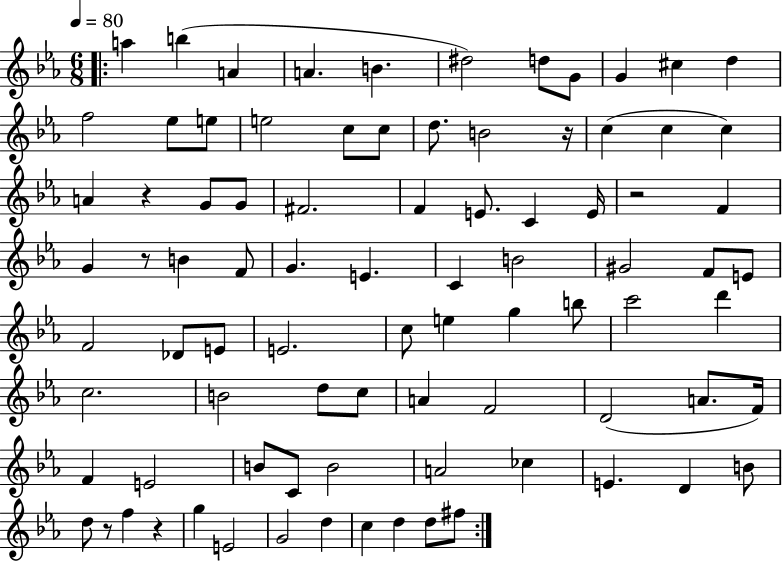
X:1
T:
M:6/8
L:1/8
Q:1/4=80
K:Eb
|: =a2 (=b2 =A2 | =A3 =B3 | ^d4) =d G | G2 ^c2 d2 |
f4 e =e | =e4 c c | d3/2 =B4 z/2 | (c2 c2 c2) |
=A2 z2 G G | ^F6 | F2 =E3/2 C2 =E/2 | z4 F2 |
G2 z =B2 F | G3 =E3 | C2 =B4 | ^G4 F =E |
F4 _D =E | =E6 | c =e2 g2 =b | c'4 d'2 |
c6 | =B4 d c | =A2 F4 | (D4 =A3/2 F/2) |
F2 =E4 | =B C =B4 | =A4 _c2 | =E3 D2 =B |
d z f2 z2 | g2 =E4 | G4 d2 | c2 d2 d ^f :|